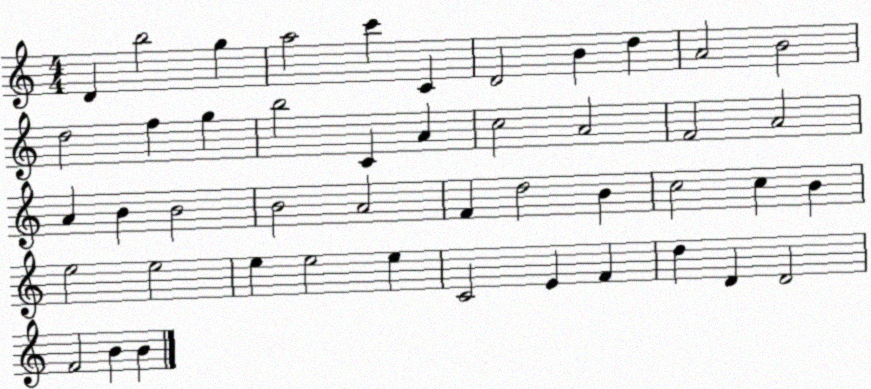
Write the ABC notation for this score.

X:1
T:
M:4/4
L:1/8
K:C
D2 b4 g2 | a4 c'2 C2 | D4 B2 d2 | A4 B4 |
d4 f2 g2 | b4 C2 A2 | c4 A4 | F4 A4 |
A2 B2 B4 | B4 A4 | F2 d4 B2 | c4 c2 B2 |
e4 e4 | e2 e4 e2 | C4 E2 F2 | d2 D2 D4 |
F4 B2 B2 |]